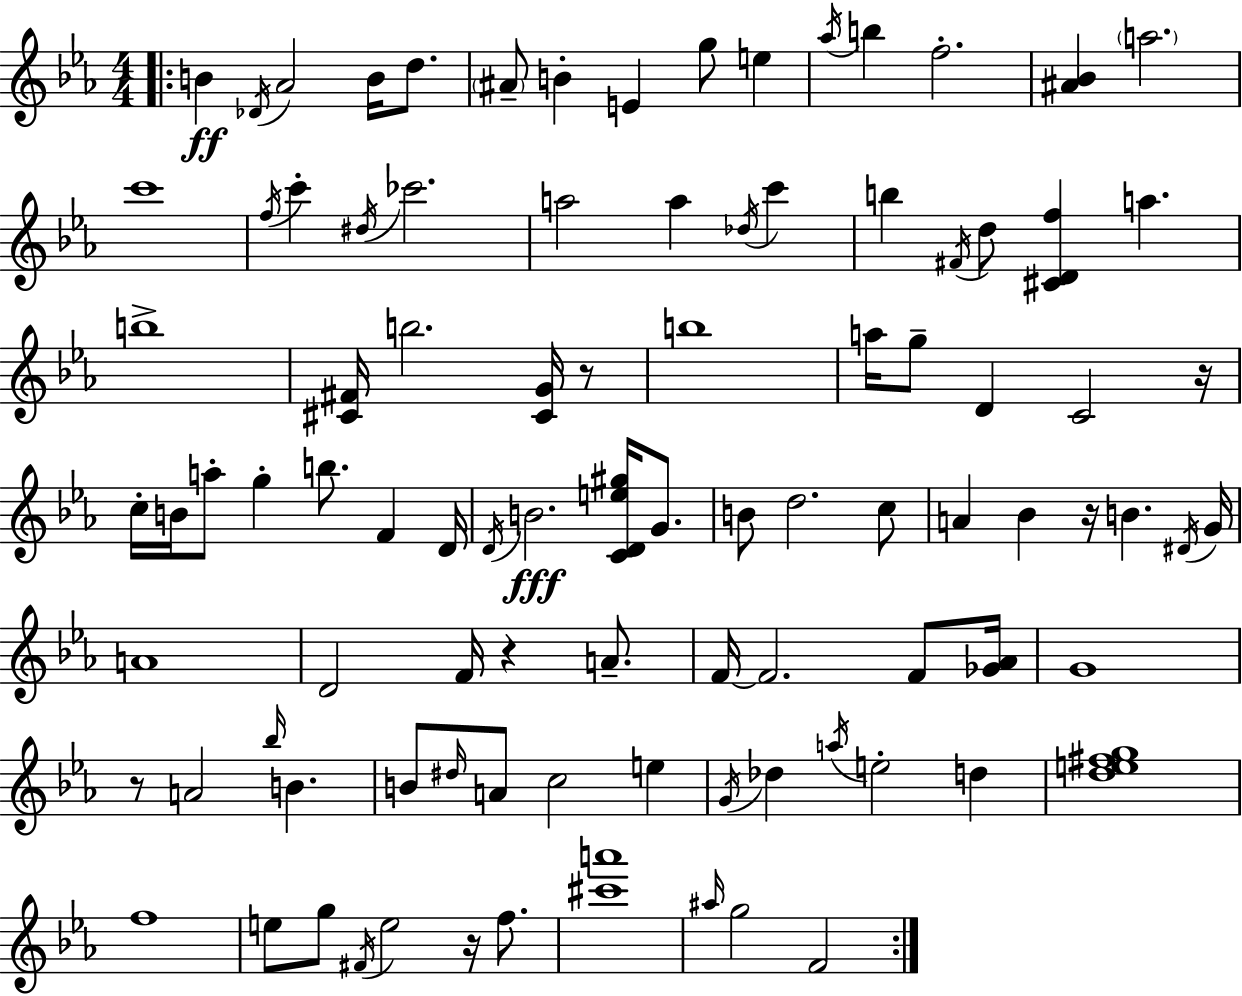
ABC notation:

X:1
T:
M:4/4
L:1/8
K:Eb
|: !ff!=B2 {/_D/2} A4 =B/2 =d3/2 | !tenuto!^A .=B2 =E2 g =e2 | {/a/2} =b2 .f6 | [^AB]2 =a6 |
c'8 | {/f/2} .c'2 {/^d/2} _c'6 | =a4 =a2 {/_d/2} c'2 | =b2 {/^F/2} d [^CD=f]2 =a3 |
!accent!=b8 | [^C^F]/2 =b6 [^CG]/2 z | =b8 | =a/2 !tenuto!g D2 C4 z/2 |
.c/2 =B/2 .=a .g2 =b3/2 F2 D/2 | {/D/2} !fff!=B6 [CD=e^g]/2 =G3/2 | =B d6 c | =A2 B2 z/2 =B3 {/^D/2} G/2 |
=A8 | D4 F/2 z2 !tenuto!=A3/2 | F/2- F6 F [_GA]/2 | G8 |
z =A4 {b/2} =B3 | =B {^d/2} =A c4 =e2 | {/G/2} _d2 {/=a/2} .=e4 =d2 | [d=e^fg]8 |
f8 | =e g {/^F/2} =e4 z/2 =f3/2 | [^c'=a']8 | {^a/2} g4 F4 :|